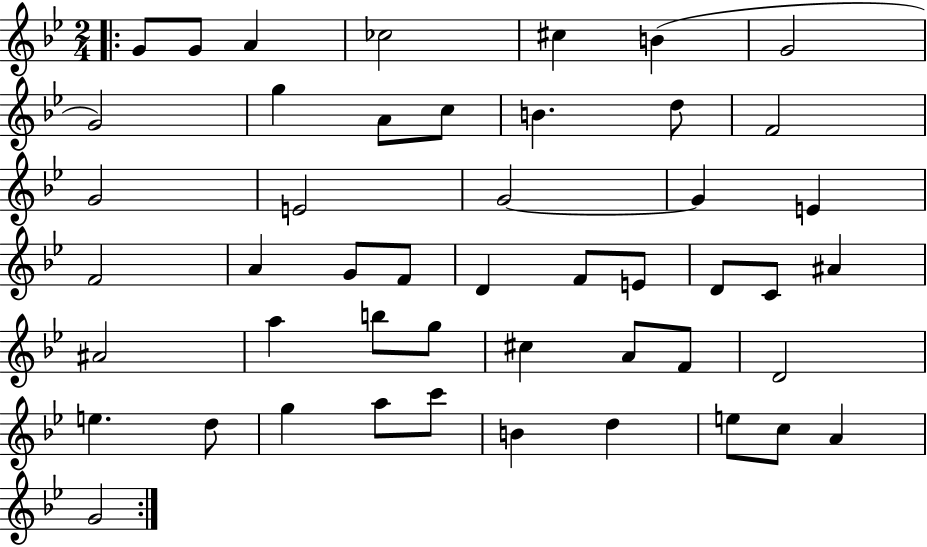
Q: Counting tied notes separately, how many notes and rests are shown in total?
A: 48